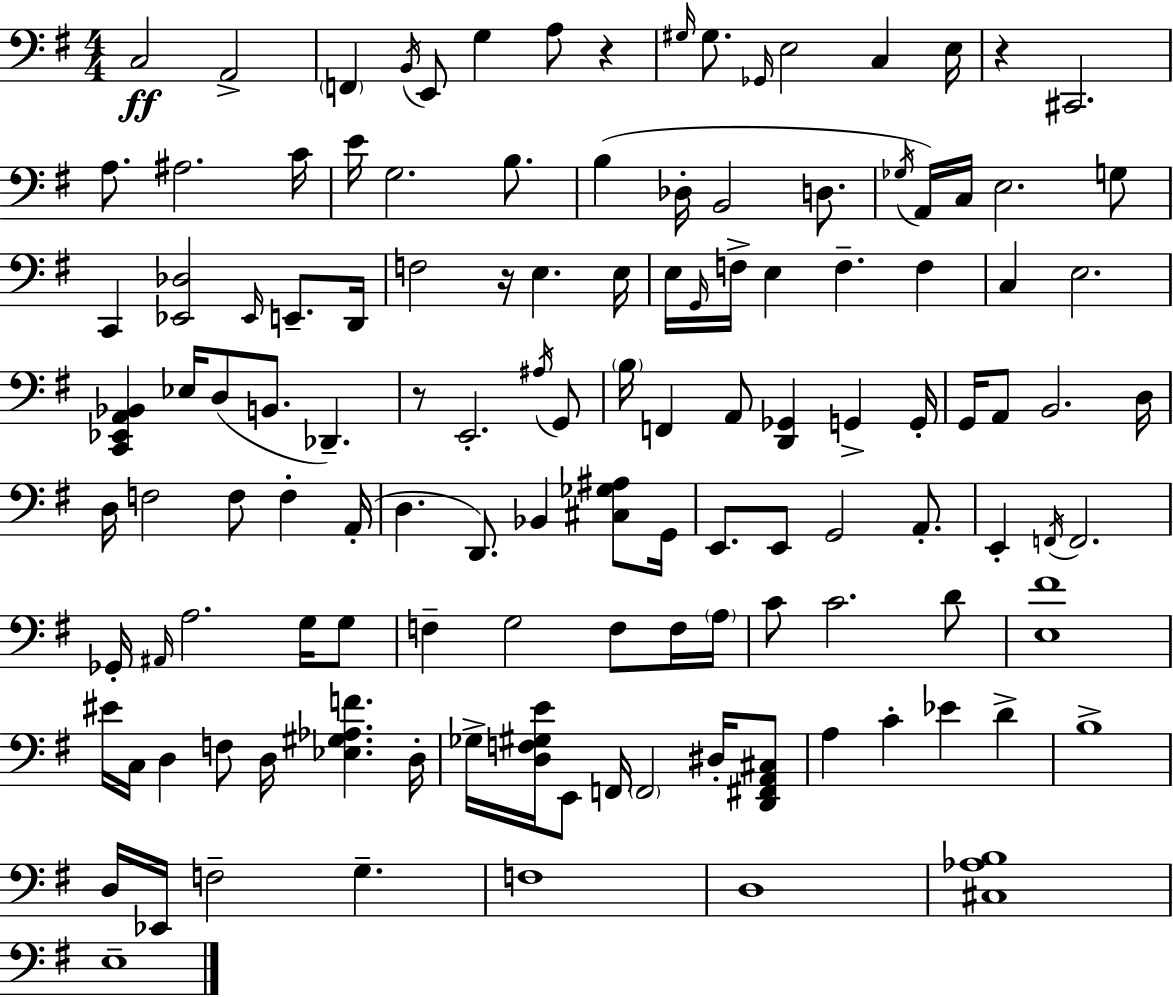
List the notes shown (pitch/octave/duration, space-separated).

C3/h A2/h F2/q {B2/s} E2/e G3/q A3/e R/q {G#3/s} G#3/e. {Gb2/s} E3/h C3/q E3/s R/q C#2/h. A3/e. A#3/h. C4/s E4/s G3/h. B3/e. B3/q Db3/s B2/h D3/e. {Gb3/s} A2/s C3/s E3/h. G3/e C2/q [Eb2,Db3]/h {Eb2/s} E2/e. D2/s F3/h R/s E3/q. E3/s E3/s {G2/s} F3/s E3/q F3/q. F3/q C3/q E3/h. [C2,Eb2,A2,Bb2]/q Eb3/s D3/e B2/e. Db2/q. R/e E2/h. {A#3/s} G2/e B3/s F2/q A2/e [D2,Gb2]/q G2/q G2/s G2/s A2/e B2/h. D3/s D3/s F3/h F3/e F3/q A2/s D3/q. D2/e. Bb2/q [C#3,Gb3,A#3]/e G2/s E2/e. E2/e G2/h A2/e. E2/q {F2/s} F2/h. Gb2/s {A#2/s} A3/h. G3/s G3/e F3/q G3/h F3/e F3/s A3/s C4/e C4/h. D4/e [E3,F#4]/w E#4/s C3/s D3/q F3/e D3/s [Eb3,G#3,Ab3,F4]/q. D3/s Gb3/s [D3,F3,G#3,E4]/s E2/e F2/s F2/h D#3/s [D2,F#2,A2,C#3]/e A3/q C4/q Eb4/q D4/q B3/w D3/s Eb2/s F3/h G3/q. F3/w D3/w [C#3,Ab3,B3]/w E3/w